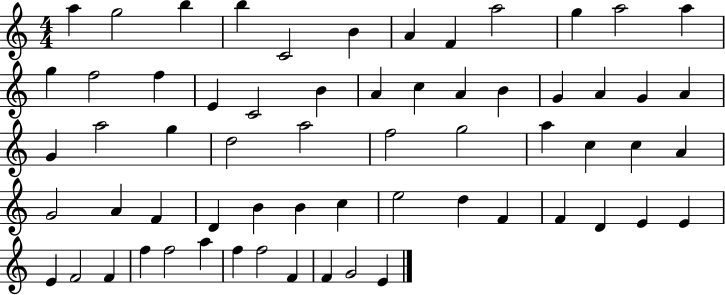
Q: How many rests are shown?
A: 0